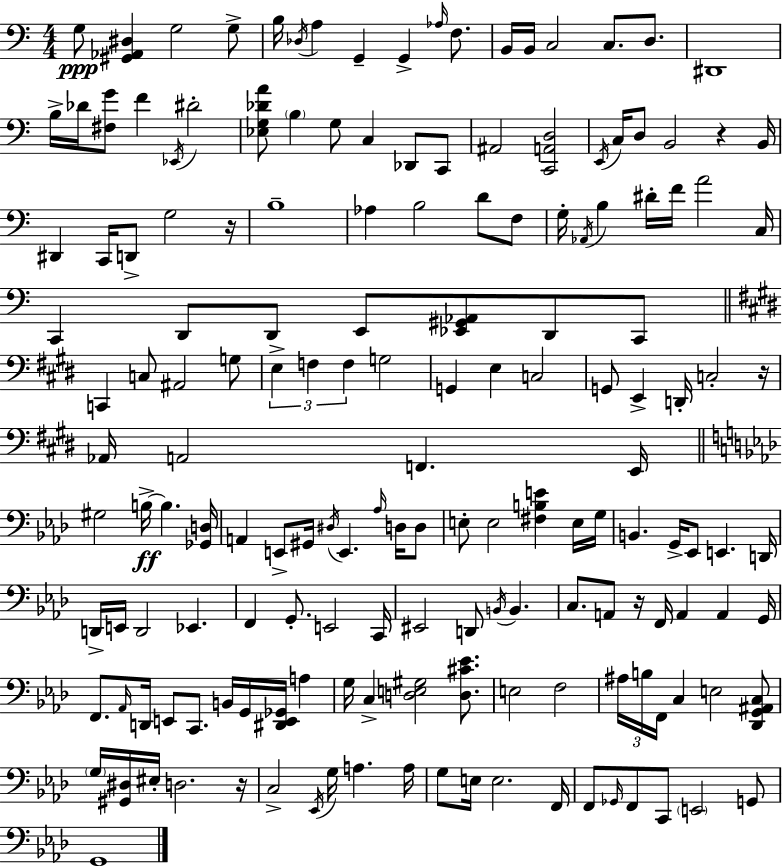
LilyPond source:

{
  \clef bass
  \numericTimeSignature
  \time 4/4
  \key a \minor
  g8\ppp <gis, aes, dis>4 g2 g8-> | b16 \acciaccatura { des16 } a4 g,4-- g,4-> \grace { aes16 } f8. | b,16 b,16 c2 c8. d8. | dis,1 | \break b16-> des'16 <fis g'>8 f'4 \acciaccatura { ees,16 } dis'2-. | <ees g des' a'>8 \parenthesize b4 g8 c4 des,8 c,8 | ais,2 <c, a, d>2 | \acciaccatura { e,16 } c16 d8 b,2 r4 b,16 | \break dis,4 c,16 d,8-> g2 r16 | b1-- | aes4 b2 d'8 f8 | g16-. \acciaccatura { aes,16 } b4 dis'16-. f'16 a'2 c16 | \break c,4 d,8 d,8 e,8 <ees, gis, aes,>8 d,8 c,8 | \bar "||" \break \key e \major c,4 c8 ais,2 g8 | \tuplet 3/2 { e4-> f4 f4 } g2 | g,4 e4 c2 | g,8 e,4-> d,16-. c2-. r16 | \break aes,16 a,2 f,4. e,16 | \bar "||" \break \key aes \major gis2 b16->~\ff b4. <ges, d>16 | a,4 e,8-> gis,16 \acciaccatura { dis16 } e,4. \grace { aes16 } d16 d8 | e8-. e2 <fis b e'>4 e16 g16 | b,4. g,16-> ees,8 e,4. d,16 | \break d,16-> e,16 d,2 ees,4. | f,4 g,8.-. e,2 c,16 | eis,2 d,8 \acciaccatura { b,16 } b,4. | c8. a,8 r16 f,16 a,4 a,4 g,16 | \break f,8. \grace { aes,16 } d,16 e,8 c,8. b,16 g,16 <dis, e, ges,>16 a4 | g16 c4-> <d e gis>2 <d cis' ees'>8. | e2 f2 | \tuplet 3/2 { ais16 b16 f,16 } c4 e2 <des, g, ais, c>8 | \break \parenthesize g16 <gis, dis>16 eis16-. d2. r16 | c2-> \acciaccatura { ees,16 } g16 a4. a16 | g8 e16 e2. f,16 | f,8 \grace { ges,16 } f,8 c,8 \parenthesize e,2 g,8 | \break g,1 | \bar "|."
}